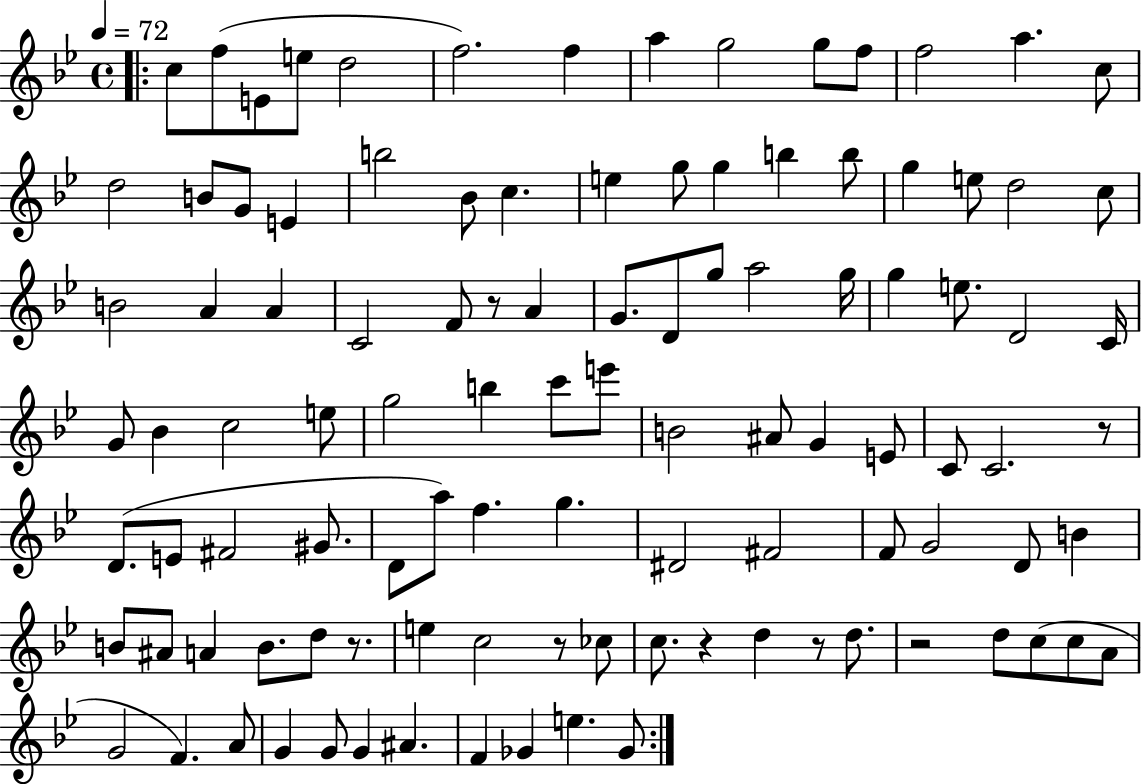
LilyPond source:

{
  \clef treble
  \time 4/4
  \defaultTimeSignature
  \key bes \major
  \tempo 4 = 72
  \repeat volta 2 { \bar ".|:" c''8 f''8( e'8 e''8 d''2 | f''2.) f''4 | a''4 g''2 g''8 f''8 | f''2 a''4. c''8 | \break d''2 b'8 g'8 e'4 | b''2 bes'8 c''4. | e''4 g''8 g''4 b''4 b''8 | g''4 e''8 d''2 c''8 | \break b'2 a'4 a'4 | c'2 f'8 r8 a'4 | g'8. d'8 g''8 a''2 g''16 | g''4 e''8. d'2 c'16 | \break g'8 bes'4 c''2 e''8 | g''2 b''4 c'''8 e'''8 | b'2 ais'8 g'4 e'8 | c'8 c'2. r8 | \break d'8.( e'8 fis'2 gis'8. | d'8 a''8) f''4. g''4. | dis'2 fis'2 | f'8 g'2 d'8 b'4 | \break b'8 ais'8 a'4 b'8. d''8 r8. | e''4 c''2 r8 ces''8 | c''8. r4 d''4 r8 d''8. | r2 d''8 c''8( c''8 a'8 | \break g'2 f'4.) a'8 | g'4 g'8 g'4 ais'4. | f'4 ges'4 e''4. ges'8 | }
}